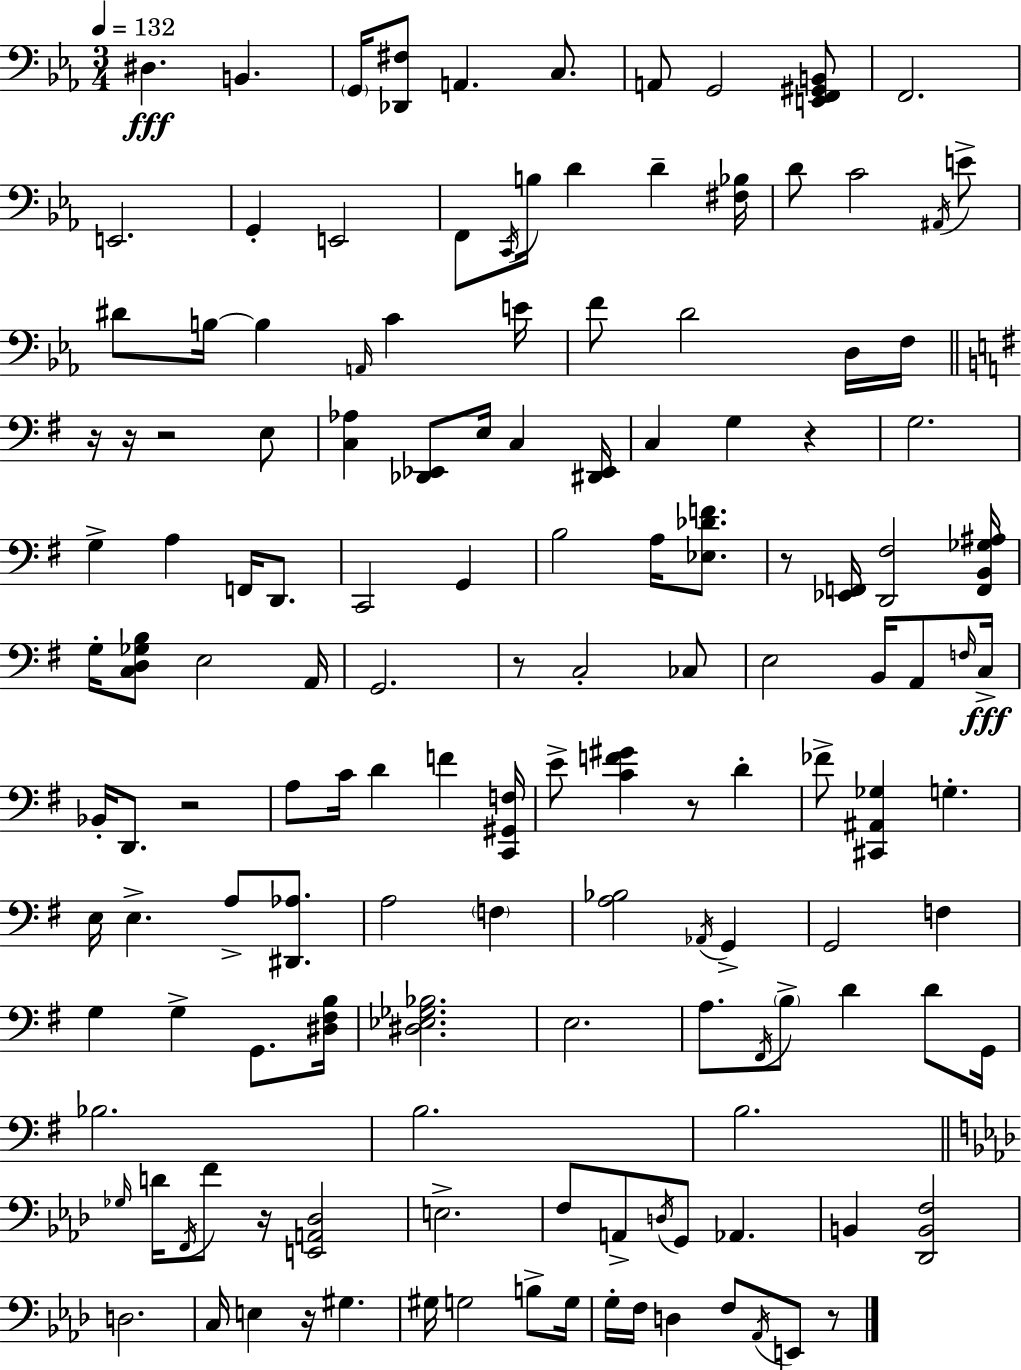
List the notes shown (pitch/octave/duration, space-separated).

D#3/q. B2/q. G2/s [Db2,F#3]/e A2/q. C3/e. A2/e G2/h [E2,F2,G#2,B2]/e F2/h. E2/h. G2/q E2/h F2/e {C2/s} B3/s D4/q D4/q [F#3,Bb3]/s D4/e C4/h {A#2/s} E4/e D#4/e B3/s B3/q {A2/s} C4/q E4/s F4/e D4/h D3/s F3/s R/s R/s R/h E3/e [C3,Ab3]/q [Db2,Eb2]/e E3/s C3/q [D#2,Eb2]/s C3/q G3/q R/q G3/h. G3/q A3/q F2/s D2/e. C2/h G2/q B3/h A3/s [Eb3,Db4,F4]/e. R/e [Eb2,F2]/s [D2,F#3]/h [F2,B2,Gb3,A#3]/s G3/s [C3,D3,Gb3,B3]/e E3/h A2/s G2/h. R/e C3/h Cb3/e E3/h B2/s A2/e {F3/s} C3/s Bb2/s D2/e. R/h A3/e C4/s D4/q F4/q [C2,G#2,F3]/s E4/e [C4,F4,G#4]/q R/e D4/q Fb4/e [C#2,A#2,Gb3]/q G3/q. E3/s E3/q. A3/e [D#2,Ab3]/e. A3/h F3/q [A3,Bb3]/h {Ab2/s} G2/q G2/h F3/q G3/q G3/q G2/e. [D#3,F#3,B3]/s [D#3,Eb3,Gb3,Bb3]/h. E3/h. A3/e. {F#2/s} B3/e D4/q D4/e G2/s Bb3/h. B3/h. B3/h. {Gb3/s} D4/s {F2/s} F4/e R/s [E2,A2,Db3]/h E3/h. F3/e A2/e {D3/s} G2/e Ab2/q. B2/q [Db2,B2,F3]/h D3/h. C3/s E3/q R/s G#3/q. G#3/s G3/h B3/e G3/s G3/s F3/s D3/q F3/e {Ab2/s} E2/e R/e